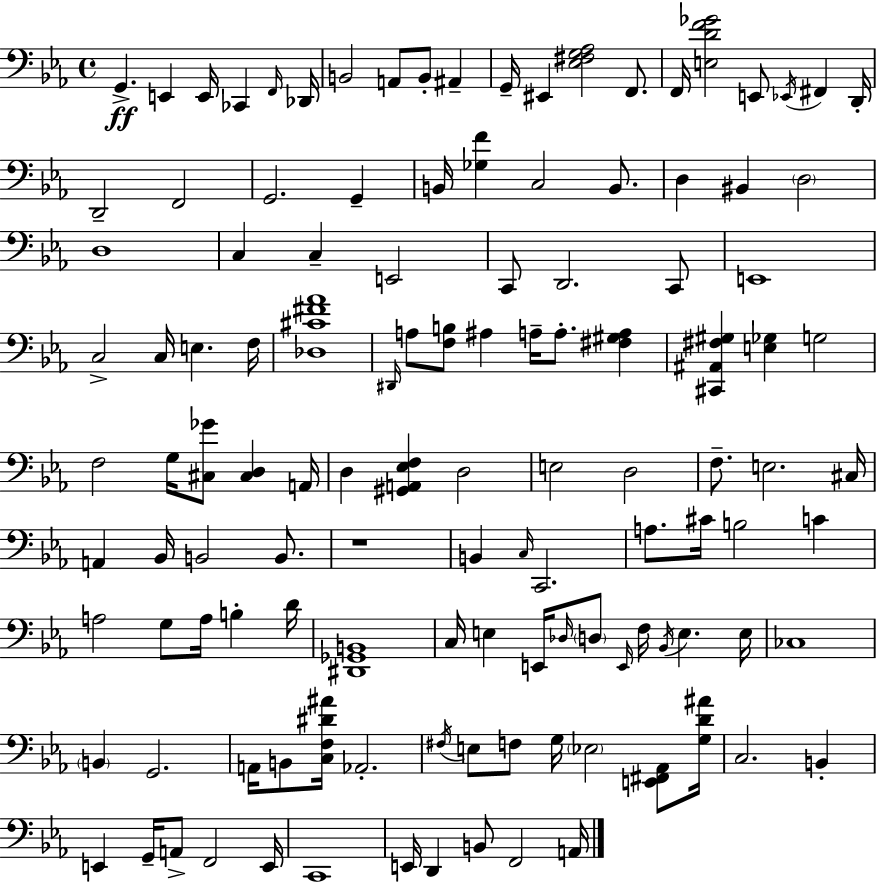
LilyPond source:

{
  \clef bass
  \time 4/4
  \defaultTimeSignature
  \key c \minor
  g,4.->\ff e,4 e,16 ces,4 \grace { f,16 } des,16 | b,2 a,8 b,8-. ais,4-- | g,16-- eis,4 <ees fis g aes>2 f,8. | f,16 <e d' f' ges'>2 e,8 \acciaccatura { ees,16 } fis,4 d,16-. | \break d,2-- f,2 | g,2. g,4-- | b,16 <ges f'>4 c2 b,8. | d4 bis,4 \parenthesize d2 | \break d1 | c4 c4-- e,2 | c,8 d,2. c,8 | e,1 | \break c2-> c16 e4. f16 | <des cis' fis' aes'>1 | \grace { dis,16 } a8 <f b>8 ais4 a16-- a8.-. <fis gis a>4 | <cis, ais, fis gis>4 <e ges>4 g2 | \break f2 g16 <cis ges'>8 <cis d>4 a,16 | d4 <gis, a, ees f>4 d2 | e2 d2 | f8.-- e2. cis16 | \break a,4 bes,16 b,2 b,8. | r1 | b,4 \grace { c16 } c,2. | a8. cis'16 b2 c'4 | \break a2 g8 a16 b4-. d'16 | <dis, ges, b,>1 | c16 e4 e,16 \grace { des16 } \parenthesize d8 \grace { e,16 } f16 \acciaccatura { bes,16 } e4. e16 | ces1 | \break \parenthesize b,4 g,2. | a,16 b,8 <c f dis' ais'>16 aes,2.-. | \acciaccatura { fis16 } e8 f8 g16 \parenthesize ees2 <e, fis, aes,>8 <g d' ais'>16 | c2. b,4-. | \break e,4 g,16-- a,8-> f,2 e,16 | c,1 | e,16 d,4 b,8 f,2 a,16 | \bar "|."
}